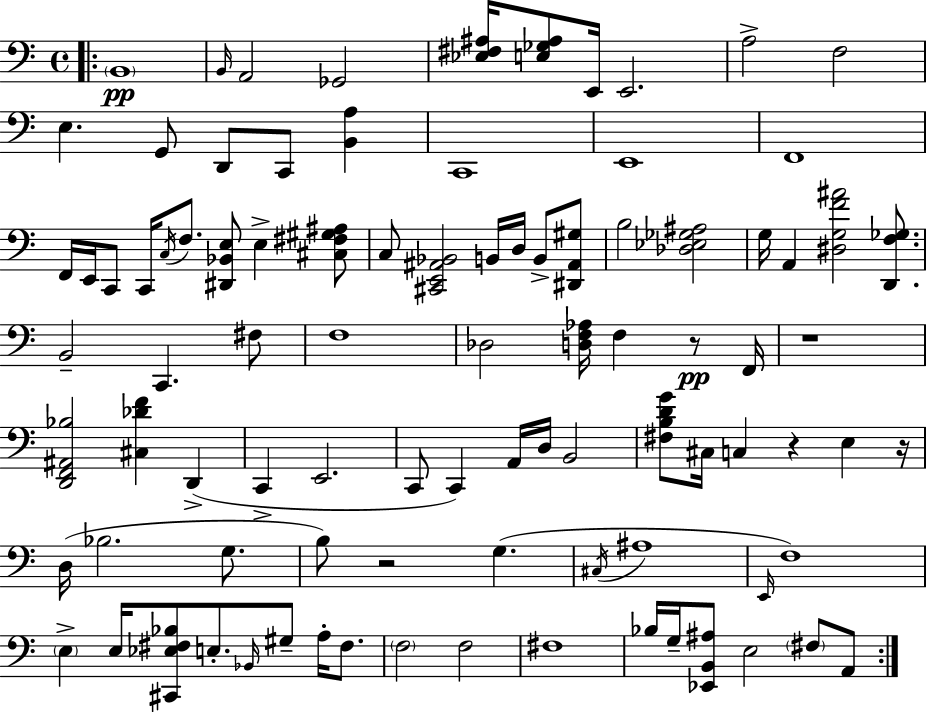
{
  \clef bass
  \time 4/4
  \defaultTimeSignature
  \key a \minor
  \repeat volta 2 { \bar ".|:" \parenthesize b,1\pp | \grace { b,16 } a,2 ges,2 | <ees fis ais>16 <e ges ais>8 e,16 e,2. | a2-> f2 | \break e4. g,8 d,8 c,8 <b, a>4 | c,1 | e,1 | f,1 | \break f,16 e,16 c,8 c,16 \acciaccatura { c16 } f8. <dis, bes, e>8 e4-> <cis fis gis ais>8 | c8 <cis, e, ais, bes,>2 b,16 d16 b,8-> <dis, ais, gis>8 | b2 <des ees ges ais>2 | g16 a,4 <dis g f' ais'>2 <d, f ges>8. | \break b,2-- c,4. fis8 | f1 | des2 <d f aes>16 f4 r8\pp f,16 | r1 | \break <d, f, ais, bes>2 <cis des' f'>4 d,4->( | c,4-> e,2. | c,8 c,4) a,16 d16 b,2 | <fis b d' g'>8 cis16 c4 r4 e4 r16 | \break d16( bes2. g8. | b8) r2 g4.( | \acciaccatura { cis16 } ais1 | \grace { e,16 } f1) | \break \parenthesize e4-> e16 <cis, ees fis bes>8 e8.-. \grace { bes,16 } gis8-- a16-. fis8. | \parenthesize f2 f2 | fis1 | bes16 g16-- <ees, b, ais>8 e2 \parenthesize fis8 a,8 | \break }
}